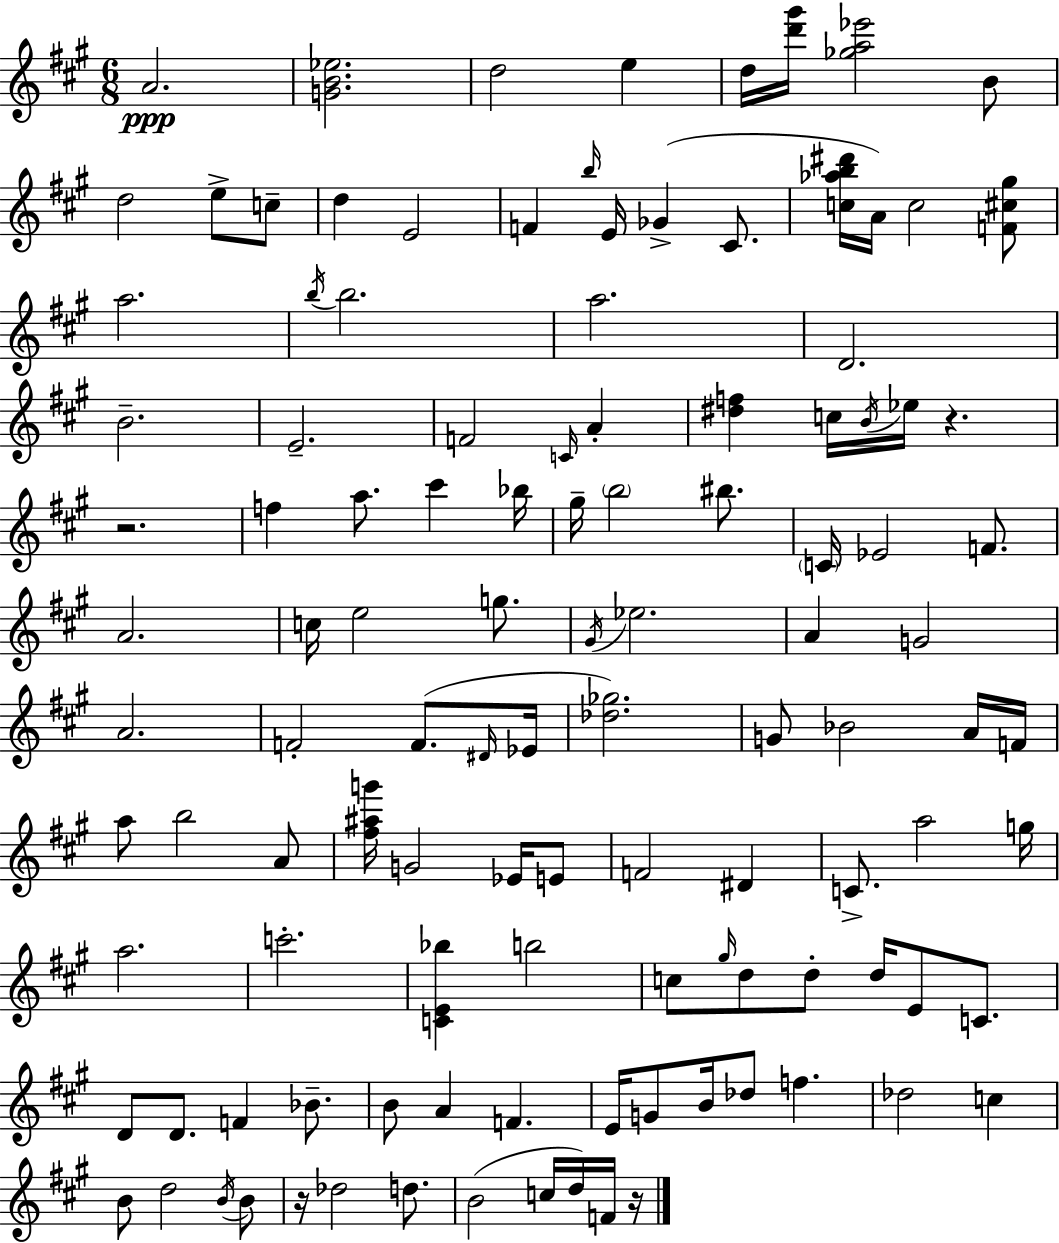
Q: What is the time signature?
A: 6/8